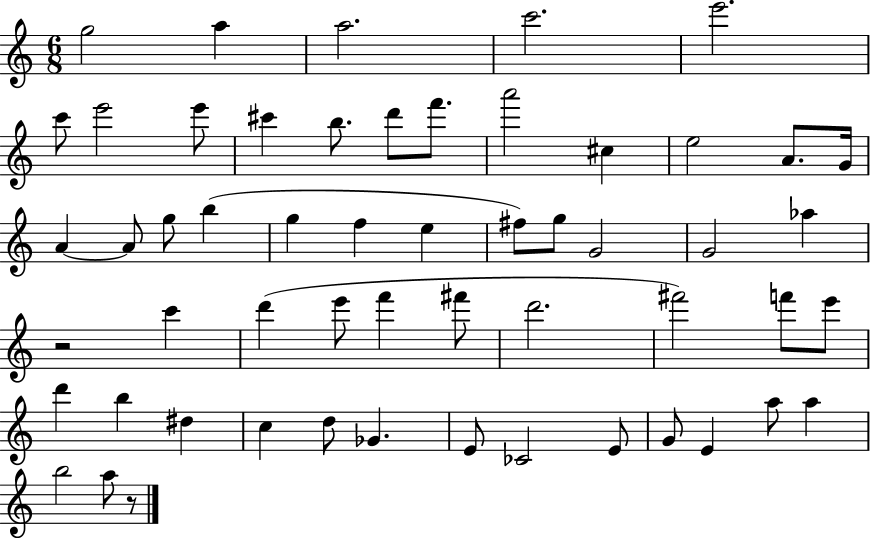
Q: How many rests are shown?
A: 2